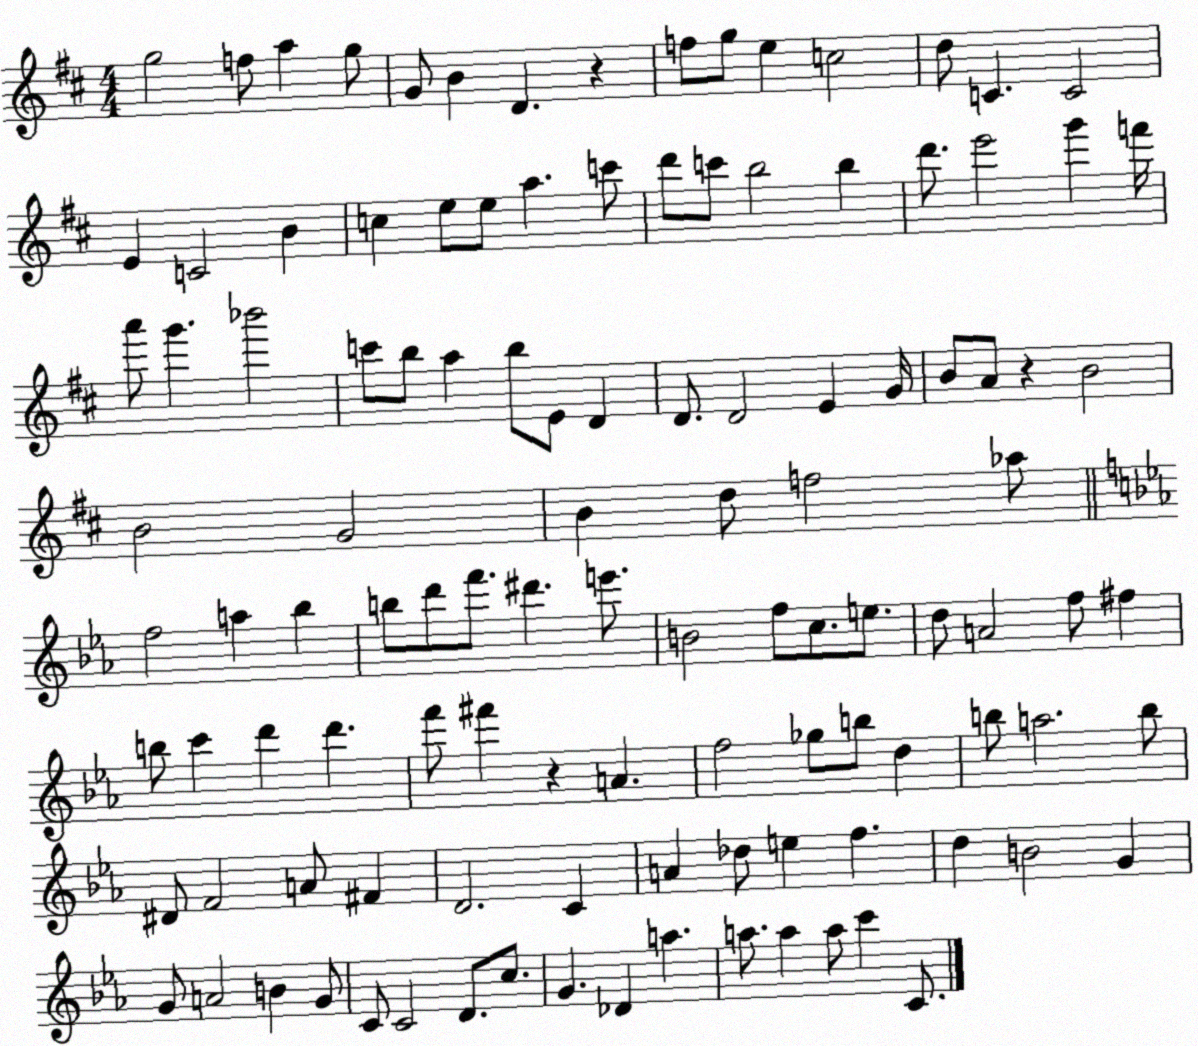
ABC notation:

X:1
T:
M:4/4
L:1/8
K:D
g4 =f a2 g | G B2 D3 z2 | =f g e2 =c4 | d =C3 =C4 |
E2 =C4 B2 | =c2 e e a3 =c' | d' =c' b4 b2 | d'3/2 e'4 g'2 =f'/2 |
a' g'3 _b'4 | =c' b a2 b E D2 | D3/2 D4 E2 G/2 | B A z2 B4 |
B4 G4 | B2 d =f4 _a ||
K:Eb
f4 =a2 b2 | =b d' f'3/2 ^d'3 =e'3/2 | =B4 f c3/2 =e3/2 | d =A4 f ^f2 |
=b c'2 d'2 d'3 | f' ^f'2 z2 =A3 | f4 _g =b d2 | =b =a6 =b |
^D F4 =A ^F2 | D6 C2 | =A2 _d =e2 f3 | d2 =B4 G2 |
G =A4 =B2 G | C C4 D3/2 c3/2 | G3 _D2 =a3 | =a3/2 =a2 =a c'2 C3/2 |]